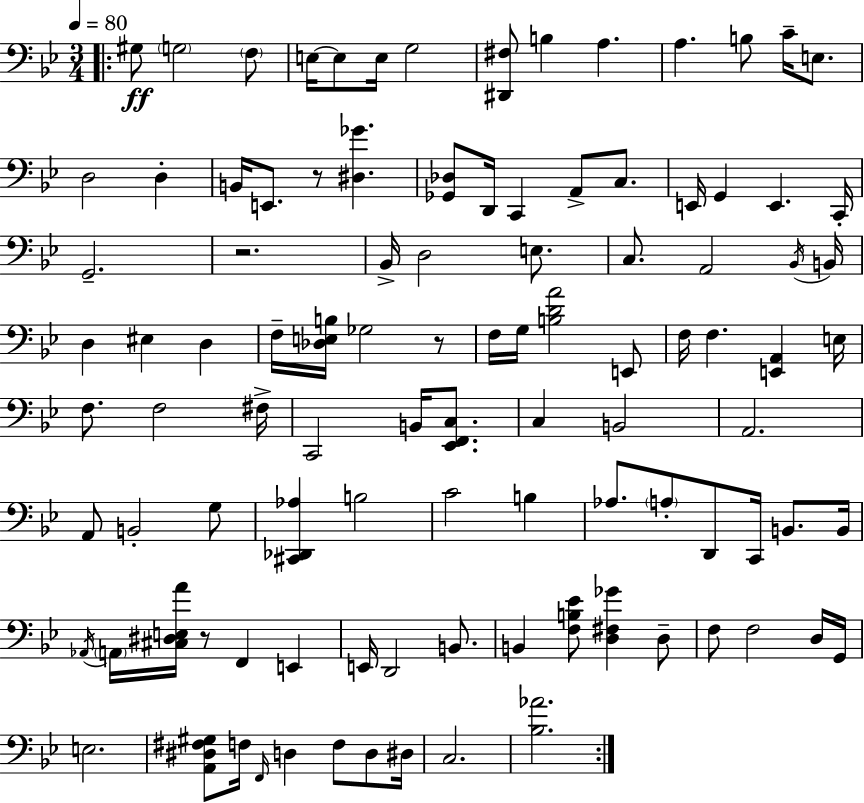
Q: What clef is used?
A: bass